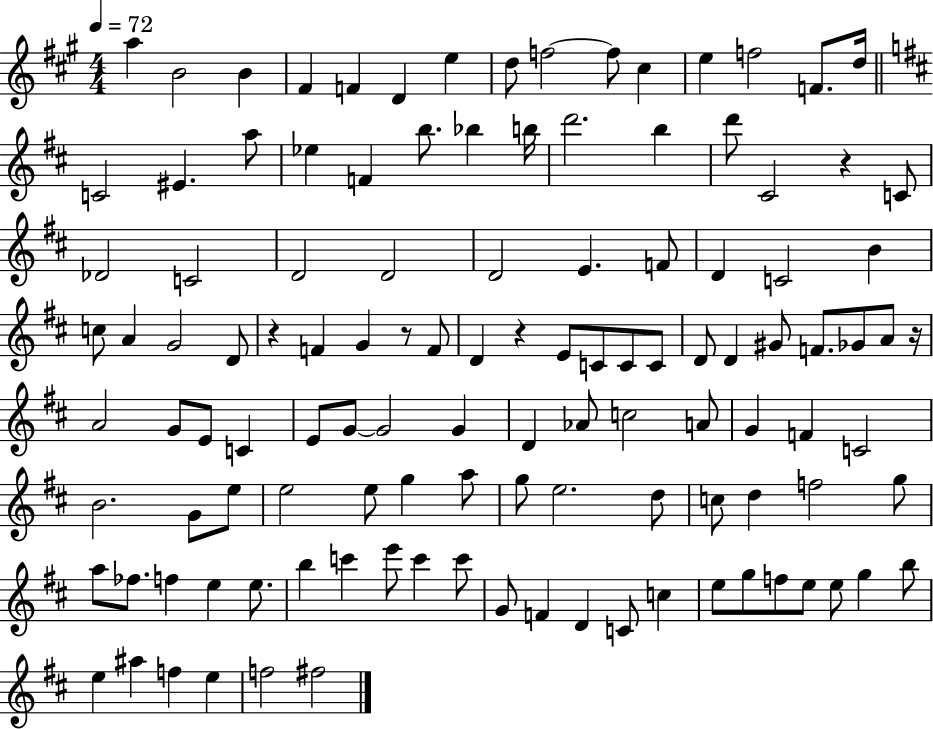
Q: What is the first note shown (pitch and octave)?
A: A5